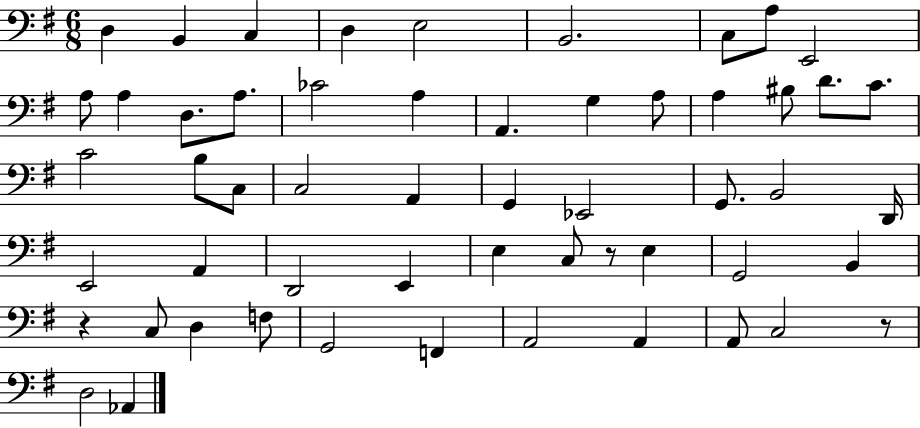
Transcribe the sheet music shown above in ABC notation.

X:1
T:
M:6/8
L:1/8
K:G clef=bass
D,2 B,,2 C,2 | D,2 E,4 | B,,6 | C, A, E,,4 |
A, A,2 D,3/2 A,3/2 | _C4 A,2 | A,,3 G,2 A, | A,2 ^B, D3/2 C3/2 |
C4 B, C, | C,4 A,,2 | G,,2 _E,,4 | G,,3/2 B,,4 D,,/2 |
E,,4 A,,2 | D,,4 E,,2 | E,2 C, z E,2 | G,,4 B,,2 |
z2 C, D,2 =F, | G,,4 =F,,2 | A,,4 A,,2 | A,, C,4 z |
D,4 _A,,2 |]